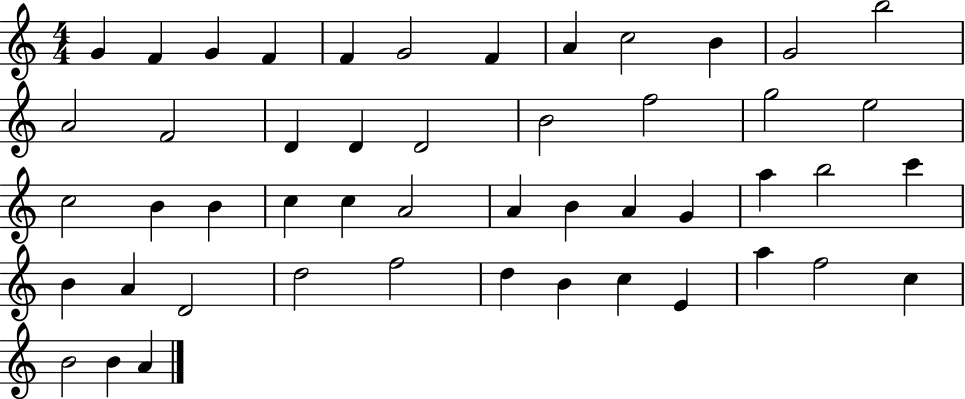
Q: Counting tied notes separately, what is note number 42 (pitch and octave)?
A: C5